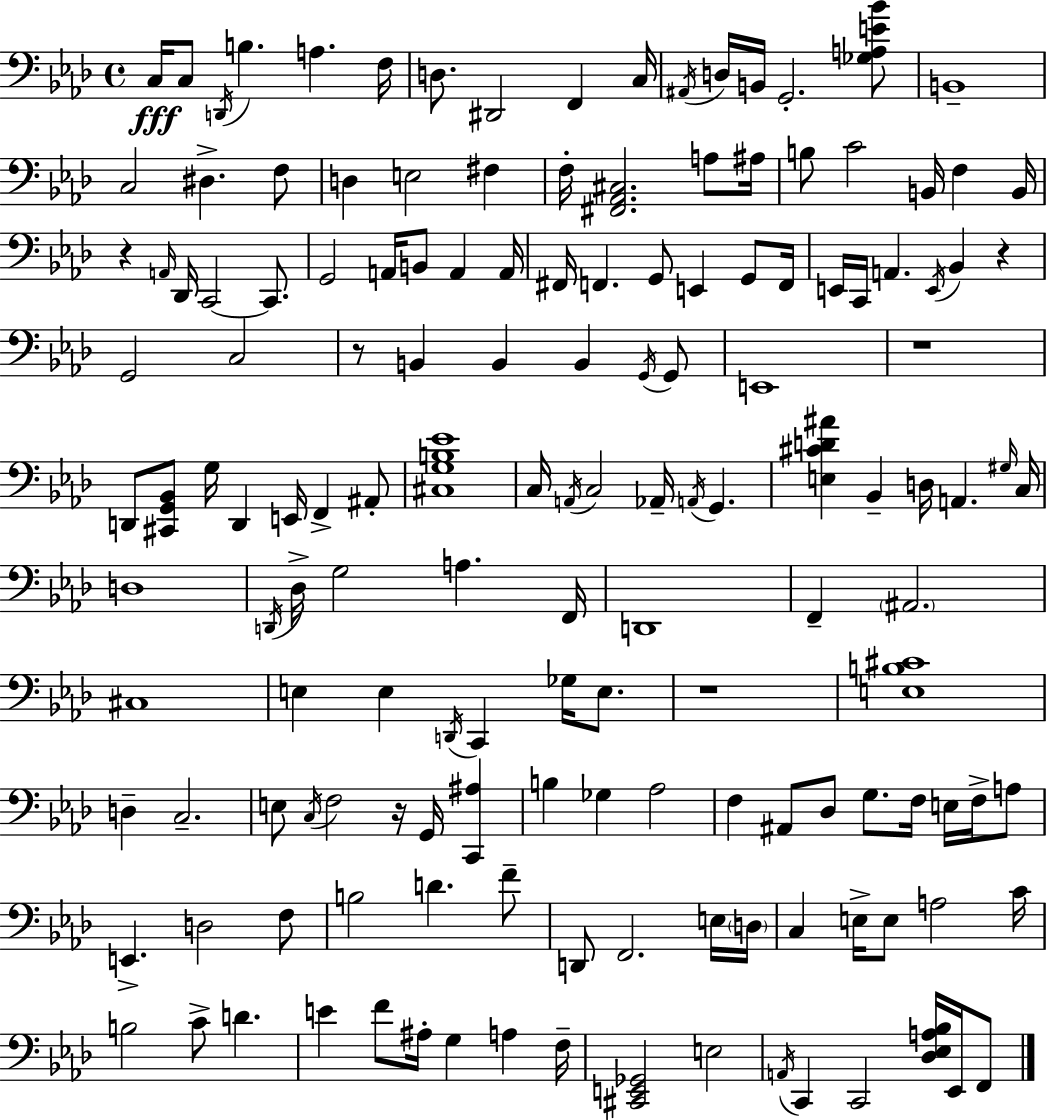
{
  \clef bass
  \time 4/4
  \defaultTimeSignature
  \key f \minor
  c16\fff c8 \acciaccatura { d,16 } b4. a4. f16 | d8. dis,2 f,4 c16 | \acciaccatura { ais,16 } d16 b,16 g,2.-. <ges a e' bes'>8 | b,1-- | \break c2 dis4.-> f8 | d4 e2 fis4 | f16-. <fis, aes, cis>2. a8 ais16 | b8 c'2 b,16 f4 b,16 | \break r4 \grace { a,16 } des,16 c,2~ c,8. | g,2 a,16 b,8 a,4 a,16 | fis,16 f,4. g,8 e,4 g,8 f,16 | e,16 c,16 a,4. \acciaccatura { e,16 } bes,4 r4 | \break g,2 c2 | r8 b,4 b,4 b,4 \acciaccatura { g,16 } g,8 | e,1 | r1 | \break d,8 <cis, g, bes,>8 g16 d,4 e,16 f,4-> ais,8-. | <cis g b ees'>1 | c16 \acciaccatura { a,16 } c2 aes,16-- \acciaccatura { a,16 } g,4. | <e cis' d' ais'>4 bes,4-- d16 a,4. \grace { gis16 } c16 | \break d1 | \acciaccatura { d,16 } des16-> g2 a4. f,16 | d,1 | f,4-- \parenthesize ais,2. | \break cis1 | e4 e4 \acciaccatura { d,16 } c,4 ges16 e8. | r1 | <e b cis'>1 | \break d4-- c2.-- | e8 \acciaccatura { c16 } f2 r16 g,16 <c, ais>4 | b4 ges4 aes2 | f4 ais,8 des8 g8. f16 e16 f16-> a8 | \break e,4.-> d2 f8 | b2 d'4. f'8-- | d,8 f,2. e16 \parenthesize d16 | c4 e16-> e8 a2 c'16 | \break b2 c'8-> d'4. | e'4 f'8 ais16-. g4 a4 f16-- | <cis, e, ges,>2 e2 | \acciaccatura { a,16 } c,4 c,2 <des ees a bes>16 ees,16 f,8 | \break \bar "|."
}